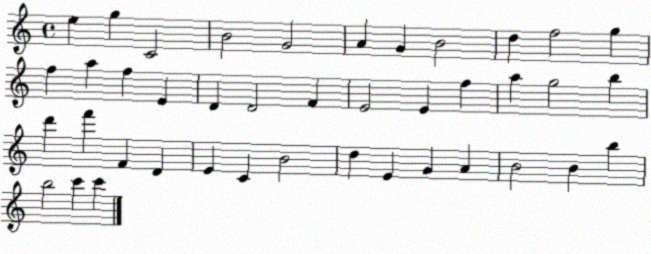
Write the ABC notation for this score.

X:1
T:
M:C
L:1/8
K:C
e2 g2 C4 | B4 G4 | A2 G2 B4 | d2 f4 g2 |
f2 a2 f2 E2 | D2 D4 F2 | E4 E2 f2 | a2 g4 b2 |
d'2 f'2 F2 D2 | E2 C2 B4 | d2 E2 G2 A2 | B4 B2 b2 |
b4 c'2 c'2 |]